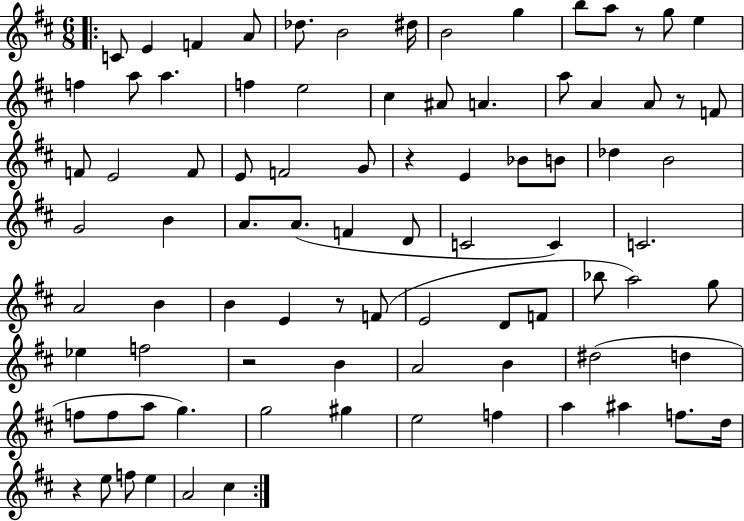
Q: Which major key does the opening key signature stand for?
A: D major